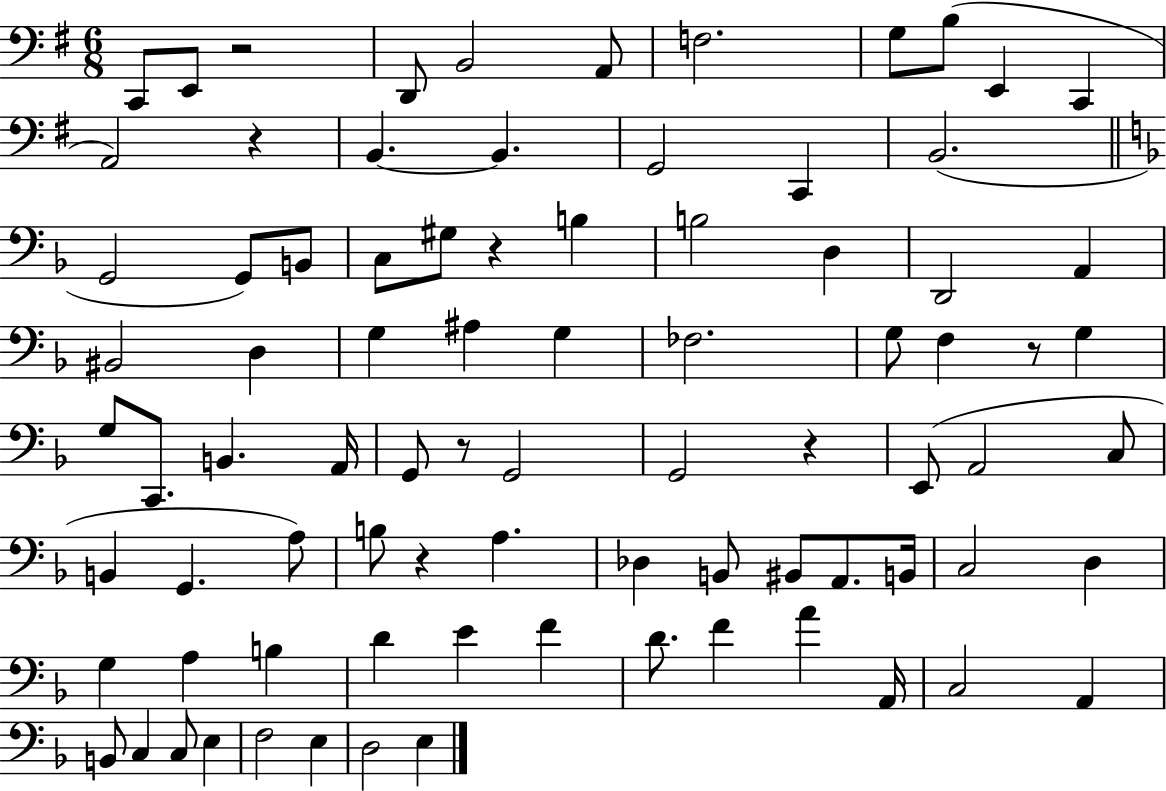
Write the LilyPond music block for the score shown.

{
  \clef bass
  \numericTimeSignature
  \time 6/8
  \key g \major
  c,8 e,8 r2 | d,8 b,2 a,8 | f2. | g8 b8( e,4 c,4 | \break a,2) r4 | b,4.~ b,4. | g,2 c,4 | b,2.( | \break \bar "||" \break \key d \minor g,2 g,8) b,8 | c8 gis8 r4 b4 | b2 d4 | d,2 a,4 | \break bis,2 d4 | g4 ais4 g4 | fes2. | g8 f4 r8 g4 | \break g8 c,8. b,4. a,16 | g,8 r8 g,2 | g,2 r4 | e,8( a,2 c8 | \break b,4 g,4. a8) | b8 r4 a4. | des4 b,8 bis,8 a,8. b,16 | c2 d4 | \break g4 a4 b4 | d'4 e'4 f'4 | d'8. f'4 a'4 a,16 | c2 a,4 | \break b,8 c4 c8 e4 | f2 e4 | d2 e4 | \bar "|."
}